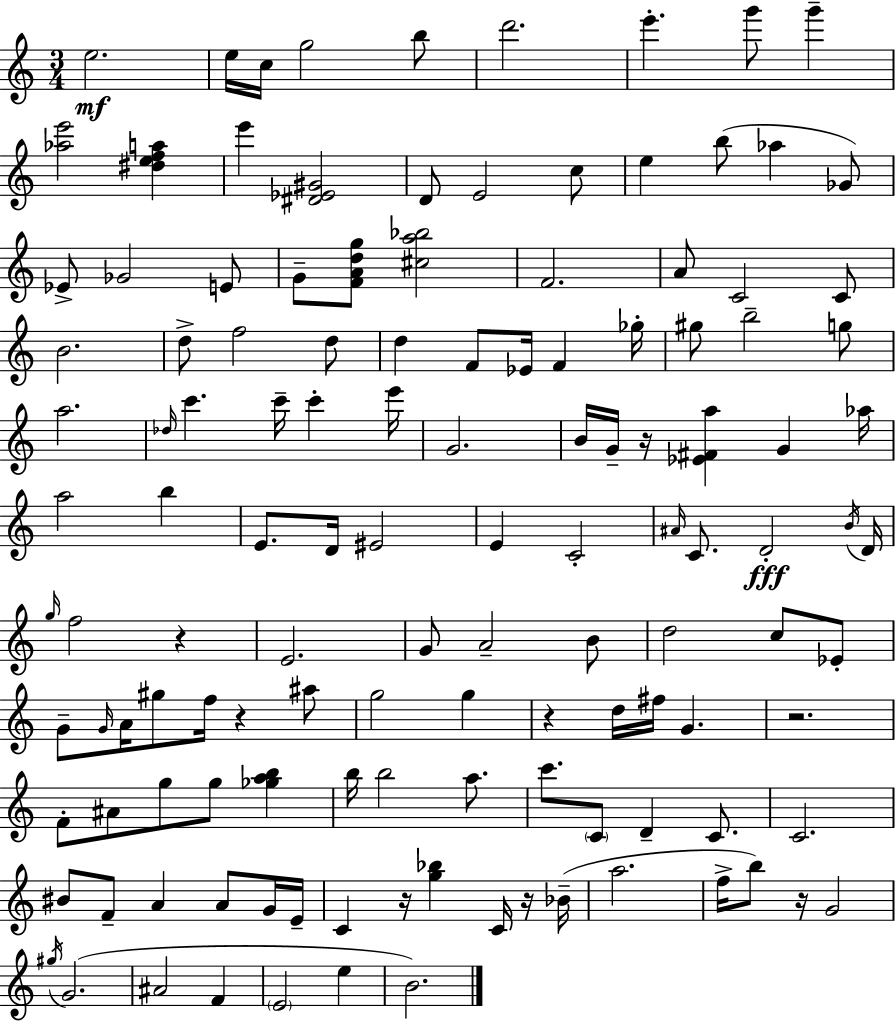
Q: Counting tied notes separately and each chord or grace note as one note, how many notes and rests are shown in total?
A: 128